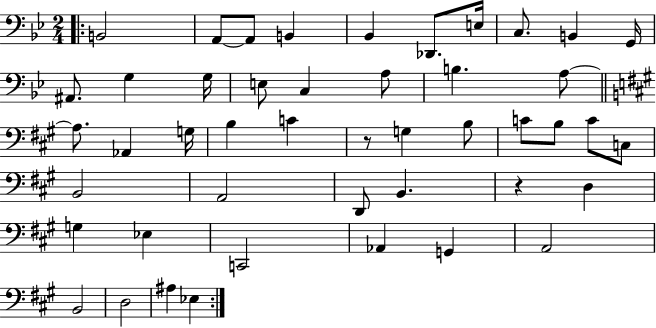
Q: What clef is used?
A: bass